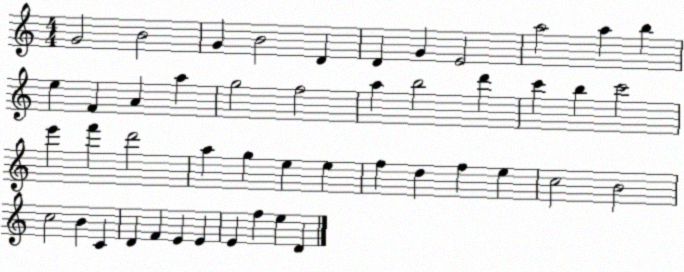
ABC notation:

X:1
T:
M:4/4
L:1/8
K:C
G4 B4 | G2 B4 D2 | D2 G2 E4 | a4 a2 b2 |
e2 F2 A2 a2 | g4 f4 | a2 b4 d'2 | c'2 b2 c'4 |
e'2 f'2 d'4 | a2 g2 e2 e2 | f2 d2 f2 e2 | c4 B4 |
c4 B2 C2 | D2 F2 E2 E2 | E2 f2 e2 D2 |]